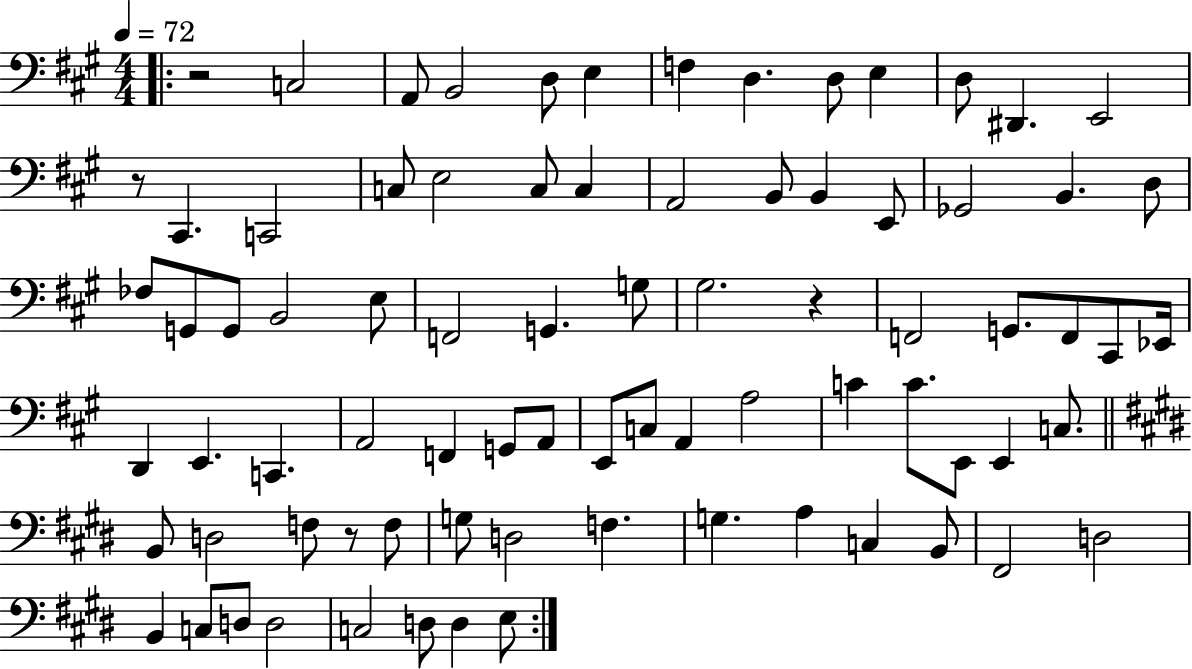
X:1
T:
M:4/4
L:1/8
Q:1/4=72
K:A clef=bass
|: z4 =C,4 | A,, B,,4 D, E,2 | =F,2 D,3 D, E,2 | D, ^D,,3 E,,4 |
z C,,3 =C,,4 | =C, E,4 =C, =C,2 | A,,4 B,, B,,2 E,, | _G,,4 B,,3 D, |
_F, =G,, =G,, B,,4 E, | =F,,4 =G,,3 =G, | G,6 z2 | =F,,4 =G,,3/2 =F,, C,, _E,,/2 |
D,,2 E,,3 =C,,3 | A,,4 =F,,2 =G,, A,, | E,, =C, A,,2 A,4 | =C2 =C3/2 E,, E,,2 =C,3/2 ||
K:E clef=bass
B,, =D,4 =F, z =F, | =G, =D,4 =F,3 | =G,3 A,2 =C,2 B,, | F,,4 =D,4 |
B,,2 =C, =D, =D,4 | =C,4 =D, =D,2 E, :|